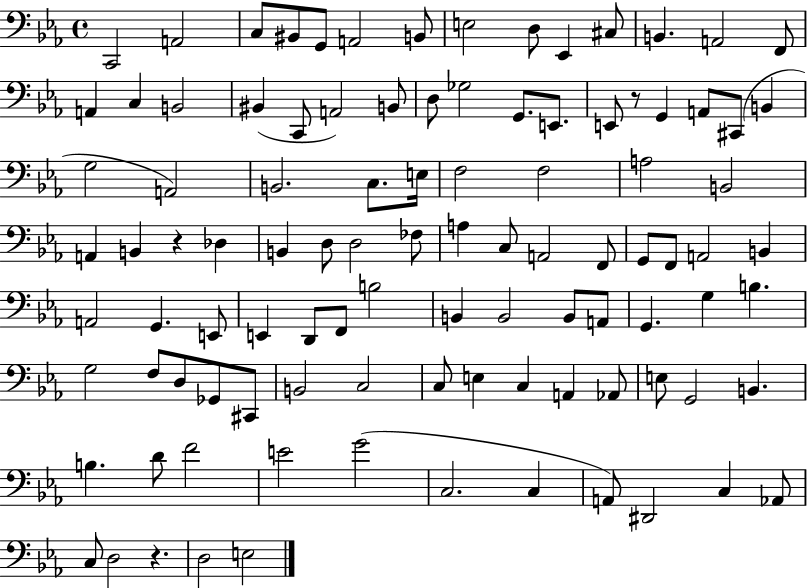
C2/h A2/h C3/e B#2/e G2/e A2/h B2/e E3/h D3/e Eb2/q C#3/e B2/q. A2/h F2/e A2/q C3/q B2/h B#2/q C2/e A2/h B2/e D3/e Gb3/h G2/e. E2/e. E2/e R/e G2/q A2/e C#2/e B2/q G3/h A2/h B2/h. C3/e. E3/s F3/h F3/h A3/h B2/h A2/q B2/q R/q Db3/q B2/q D3/e D3/h Fb3/e A3/q C3/e A2/h F2/e G2/e F2/e A2/h B2/q A2/h G2/q. E2/e E2/q D2/e F2/e B3/h B2/q B2/h B2/e A2/e G2/q. G3/q B3/q. G3/h F3/e D3/e Gb2/e C#2/e B2/h C3/h C3/e E3/q C3/q A2/q Ab2/e E3/e G2/h B2/q. B3/q. D4/e F4/h E4/h G4/h C3/h. C3/q A2/e D#2/h C3/q Ab2/e C3/e D3/h R/q. D3/h E3/h